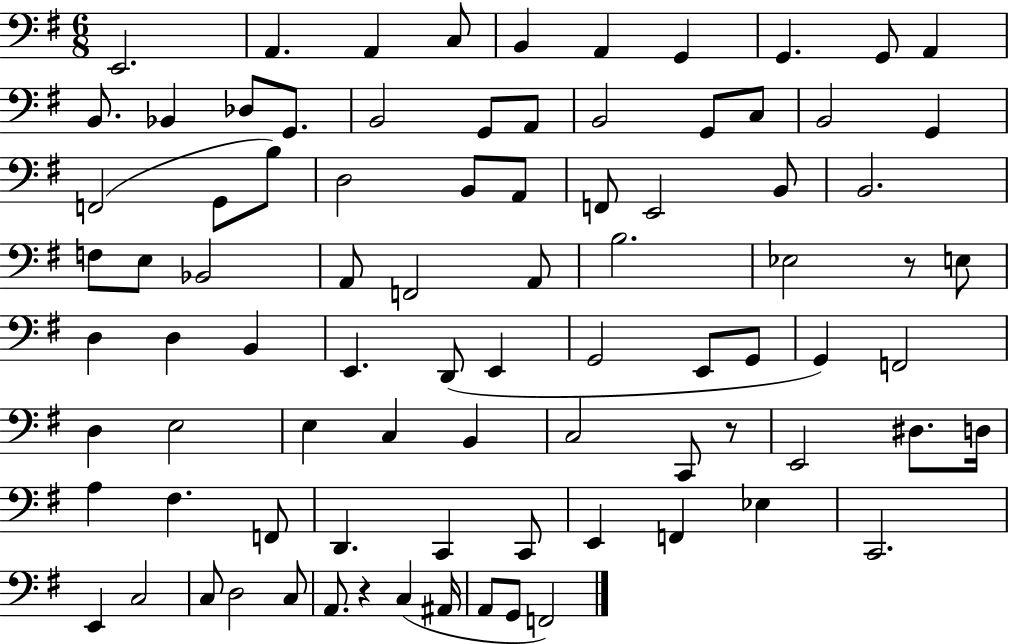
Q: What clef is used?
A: bass